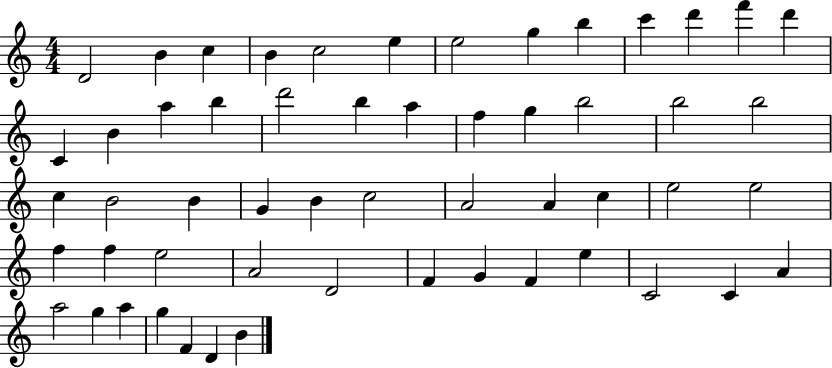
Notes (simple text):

D4/h B4/q C5/q B4/q C5/h E5/q E5/h G5/q B5/q C6/q D6/q F6/q D6/q C4/q B4/q A5/q B5/q D6/h B5/q A5/q F5/q G5/q B5/h B5/h B5/h C5/q B4/h B4/q G4/q B4/q C5/h A4/h A4/q C5/q E5/h E5/h F5/q F5/q E5/h A4/h D4/h F4/q G4/q F4/q E5/q C4/h C4/q A4/q A5/h G5/q A5/q G5/q F4/q D4/q B4/q